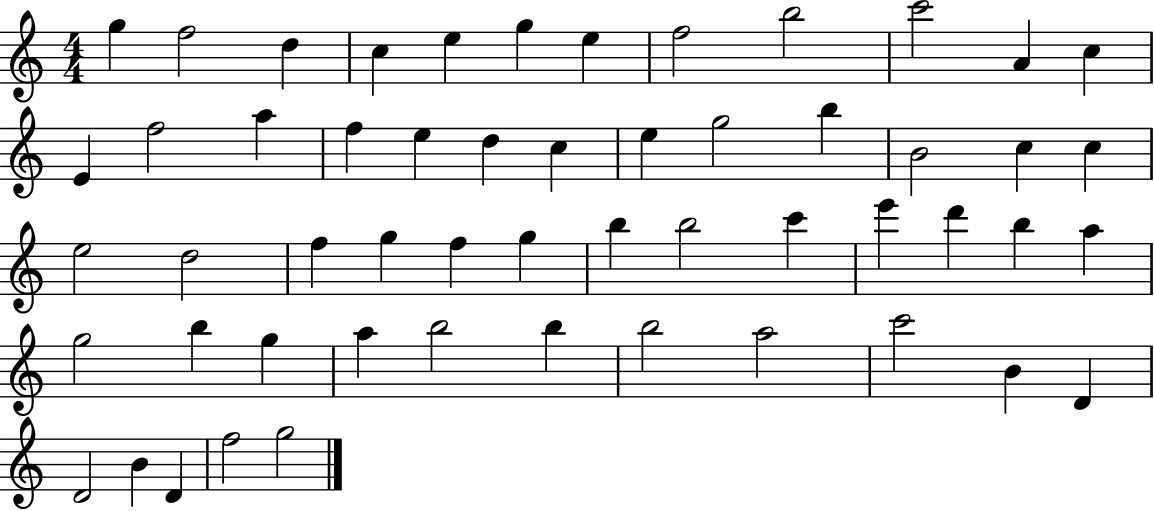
{
  \clef treble
  \numericTimeSignature
  \time 4/4
  \key c \major
  g''4 f''2 d''4 | c''4 e''4 g''4 e''4 | f''2 b''2 | c'''2 a'4 c''4 | \break e'4 f''2 a''4 | f''4 e''4 d''4 c''4 | e''4 g''2 b''4 | b'2 c''4 c''4 | \break e''2 d''2 | f''4 g''4 f''4 g''4 | b''4 b''2 c'''4 | e'''4 d'''4 b''4 a''4 | \break g''2 b''4 g''4 | a''4 b''2 b''4 | b''2 a''2 | c'''2 b'4 d'4 | \break d'2 b'4 d'4 | f''2 g''2 | \bar "|."
}